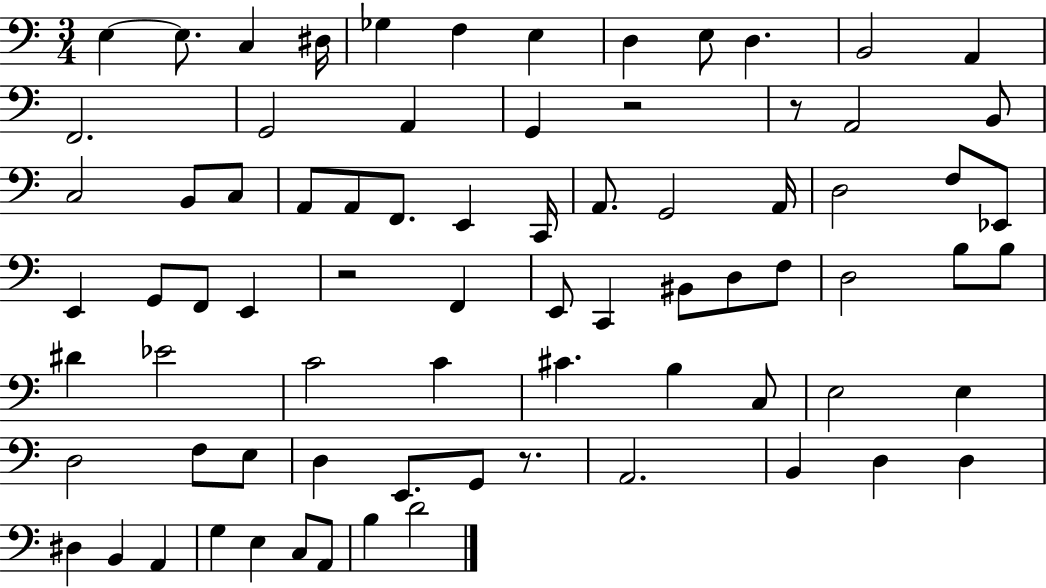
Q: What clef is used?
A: bass